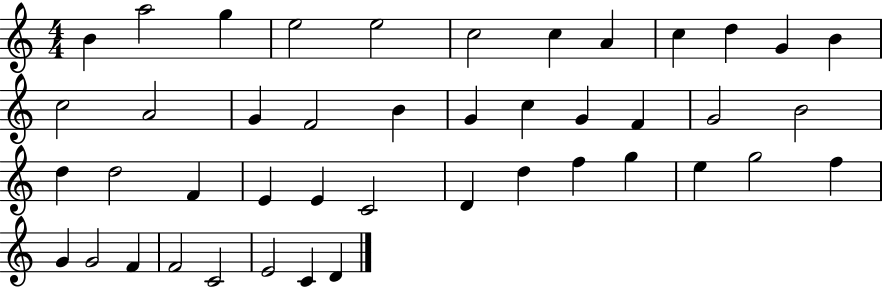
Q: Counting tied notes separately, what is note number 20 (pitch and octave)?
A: G4